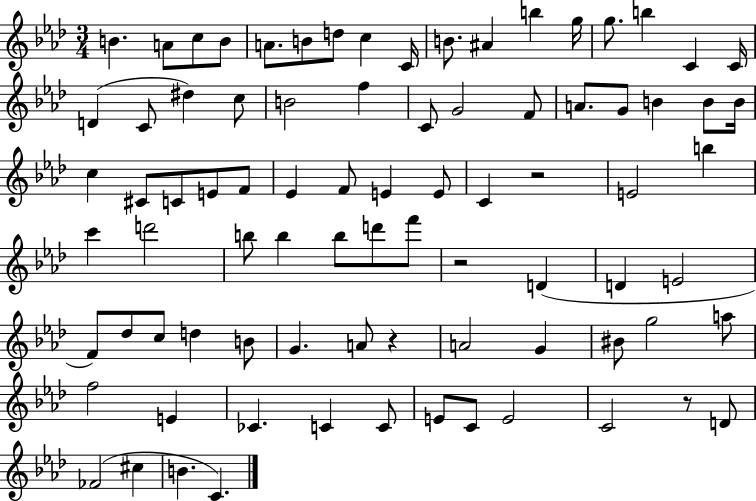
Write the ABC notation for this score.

X:1
T:
M:3/4
L:1/8
K:Ab
=B3 =A c =B | =A3/2 =B =d c2 C/2 | =B3/2 ^A2 =b2 g/2 | g3/2 =b2 C2 C/2 |
(=D2 C ^d2) c | =B4 f2 | C G4 F | =A3/2 G =B2 =B =B/2 |
c2 ^C =C =E F | E2 F =E2 =E | C2 z4 | =E4 =b2 |
c'2 =d'4 | =b =b2 =b =d' f' | z4 (=D2 | =D2 =E4 |
F) d c =d2 =B | G3 =A z2 | =A4 G2 | ^B g4 =a |
f4 =E2 | _C3 =C2 =C | =E C =E4 | C4 z =D |
(_F4 ^c2 | =B3 C3) |]